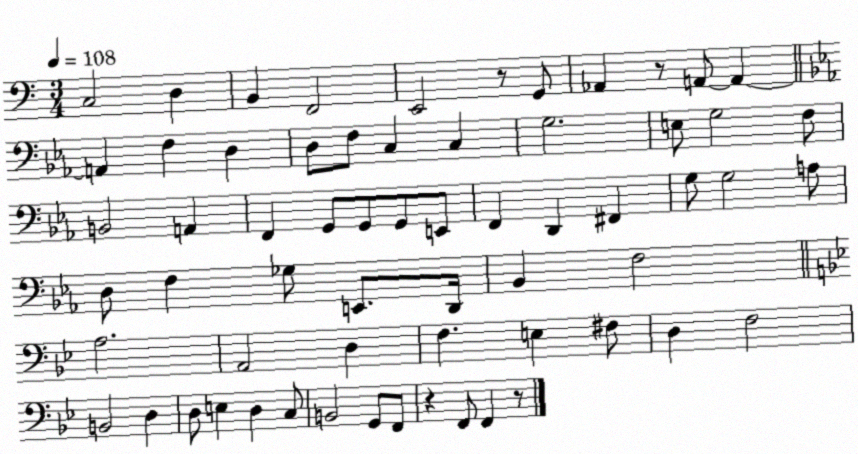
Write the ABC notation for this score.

X:1
T:
M:3/4
L:1/8
Q:1/4=108
K:C clef=bass
C,4 D,2 | B,,2 F,,4 | E,,4 z G,, | _A,,2 z =A,,- =A,,2- ||
K:Eb clef=bass
=A,,2 F,2 D,2 | D, F, C,2 C,2 | G,6 | =E, G,4 F, |
=B,,4 =A,,2 | F,,2 G,, G,, G,, =E,, | F,,2 D,,2 ^F,,2 | G, G,4 =A, |
D, F,2 _G, =E,,3/2 D,,/2 | B,,2 F,4 ||
K:Bb clef=bass
A,6 | A,,4 D,2 | F,3 =E,2 ^F, | D,2 F,4 |
=B,,4 D,2 | D, =E,2 D,2 C, | =B,,4 G,, F,, | z2 F,, F,,2 z |]